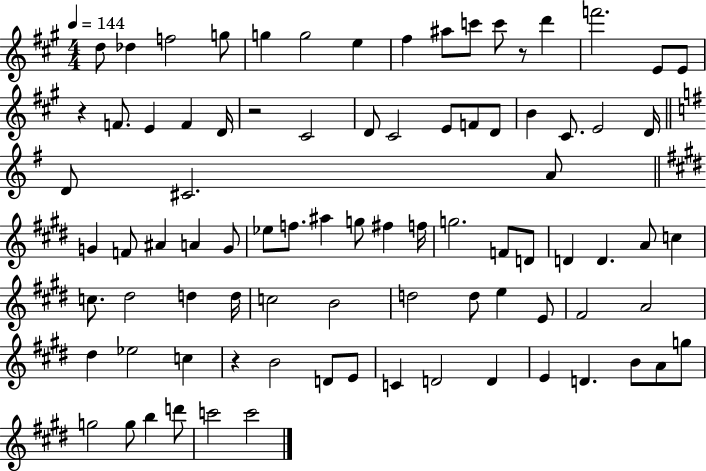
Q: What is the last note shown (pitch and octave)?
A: C6